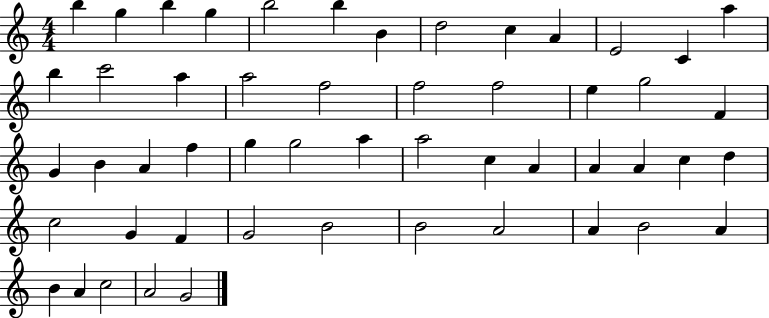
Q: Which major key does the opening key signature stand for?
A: C major